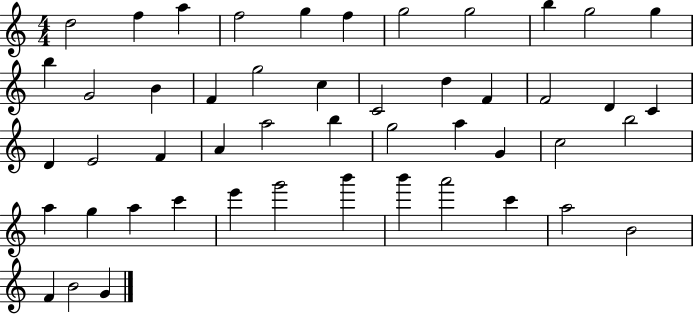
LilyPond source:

{
  \clef treble
  \numericTimeSignature
  \time 4/4
  \key c \major
  d''2 f''4 a''4 | f''2 g''4 f''4 | g''2 g''2 | b''4 g''2 g''4 | \break b''4 g'2 b'4 | f'4 g''2 c''4 | c'2 d''4 f'4 | f'2 d'4 c'4 | \break d'4 e'2 f'4 | a'4 a''2 b''4 | g''2 a''4 g'4 | c''2 b''2 | \break a''4 g''4 a''4 c'''4 | e'''4 g'''2 b'''4 | b'''4 a'''2 c'''4 | a''2 b'2 | \break f'4 b'2 g'4 | \bar "|."
}